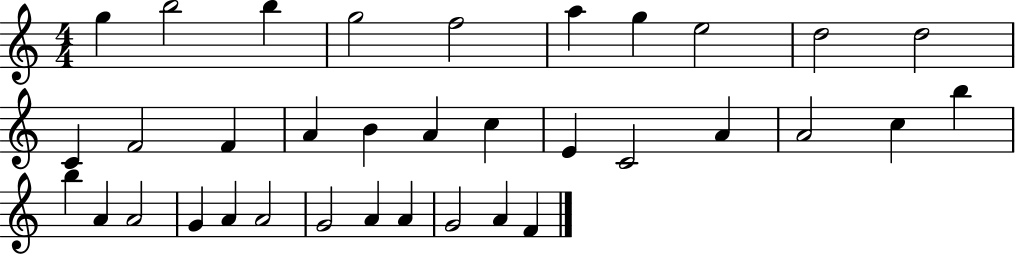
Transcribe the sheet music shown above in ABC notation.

X:1
T:
M:4/4
L:1/8
K:C
g2 b4 b2 | g4 f4 | a2 g2 e4 | d4 d4 |
C2 F4 F2 | A2 B2 A2 c2 | E2 C4 A2 | A4 c2 b2 |
b2 A2 A4 | G2 A2 A4 | G4 A2 A2 | G4 A2 F2 |]